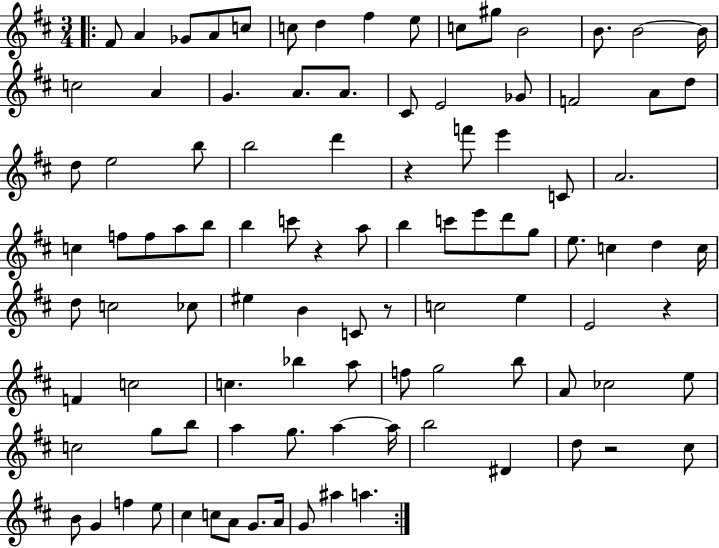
{
  \clef treble
  \numericTimeSignature
  \time 3/4
  \key d \major
  \repeat volta 2 { \bar ".|:" fis'8 a'4 ges'8 a'8 c''8 | c''8 d''4 fis''4 e''8 | c''8 gis''8 b'2 | b'8. b'2~ b'16 | \break c''2 a'4 | g'4. a'8. a'8. | cis'8 e'2 ges'8 | f'2 a'8 d''8 | \break d''8 e''2 b''8 | b''2 d'''4 | r4 f'''8 e'''4 c'8 | a'2. | \break c''4 f''8 f''8 a''8 b''8 | b''4 c'''8 r4 a''8 | b''4 c'''8 e'''8 d'''8 g''8 | e''8. c''4 d''4 c''16 | \break d''8 c''2 ces''8 | eis''4 b'4 c'8 r8 | c''2 e''4 | e'2 r4 | \break f'4 c''2 | c''4. bes''4 a''8 | f''8 g''2 b''8 | a'8 ces''2 e''8 | \break c''2 g''8 b''8 | a''4 g''8. a''4~ a''16 | b''2 dis'4 | d''8 r2 cis''8 | \break b'8 g'4 f''4 e''8 | cis''4 c''8 a'8 g'8. a'16 | g'8 ais''4 a''4. | }
}